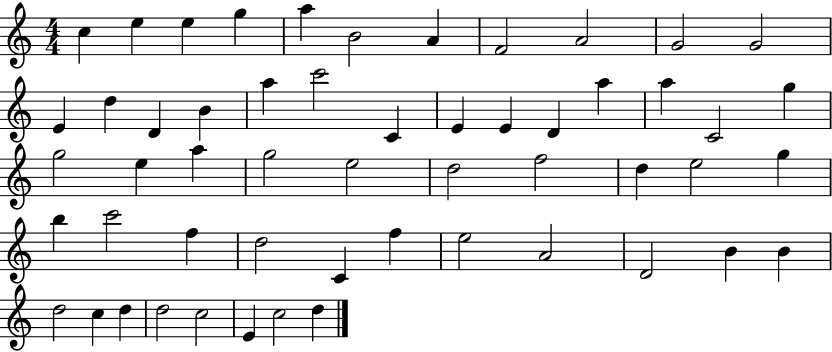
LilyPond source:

{
  \clef treble
  \numericTimeSignature
  \time 4/4
  \key c \major
  c''4 e''4 e''4 g''4 | a''4 b'2 a'4 | f'2 a'2 | g'2 g'2 | \break e'4 d''4 d'4 b'4 | a''4 c'''2 c'4 | e'4 e'4 d'4 a''4 | a''4 c'2 g''4 | \break g''2 e''4 a''4 | g''2 e''2 | d''2 f''2 | d''4 e''2 g''4 | \break b''4 c'''2 f''4 | d''2 c'4 f''4 | e''2 a'2 | d'2 b'4 b'4 | \break d''2 c''4 d''4 | d''2 c''2 | e'4 c''2 d''4 | \bar "|."
}